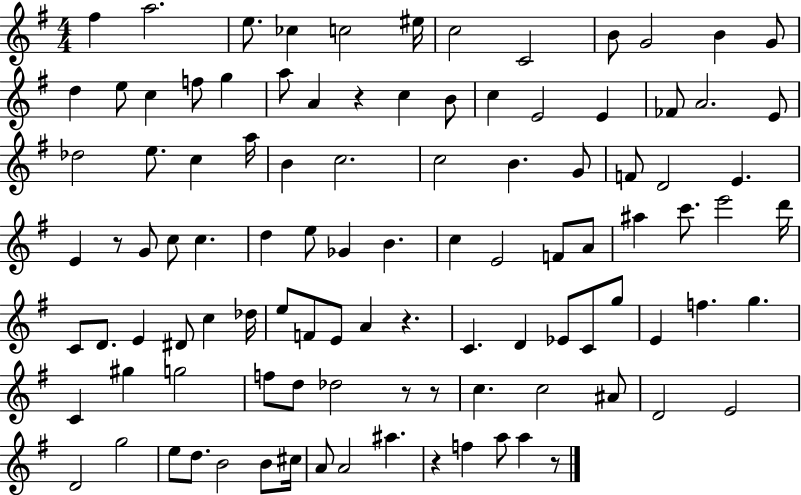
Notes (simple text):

F#5/q A5/h. E5/e. Cb5/q C5/h E#5/s C5/h C4/h B4/e G4/h B4/q G4/e D5/q E5/e C5/q F5/e G5/q A5/e A4/q R/q C5/q B4/e C5/q E4/h E4/q Fb4/e A4/h. E4/e Db5/h E5/e. C5/q A5/s B4/q C5/h. C5/h B4/q. G4/e F4/e D4/h E4/q. E4/q R/e G4/e C5/e C5/q. D5/q E5/e Gb4/q B4/q. C5/q E4/h F4/e A4/e A#5/q C6/e. E6/h D6/s C4/e D4/e. E4/q D#4/e C5/q Db5/s E5/e F4/e E4/e A4/q R/q. C4/q. D4/q Eb4/e C4/e G5/e E4/q F5/q. G5/q. C4/q G#5/q G5/h F5/e D5/e Db5/h R/e R/e C5/q. C5/h A#4/e D4/h E4/h D4/h G5/h E5/e D5/e. B4/h B4/e C#5/s A4/e A4/h A#5/q. R/q F5/q A5/e A5/q R/e